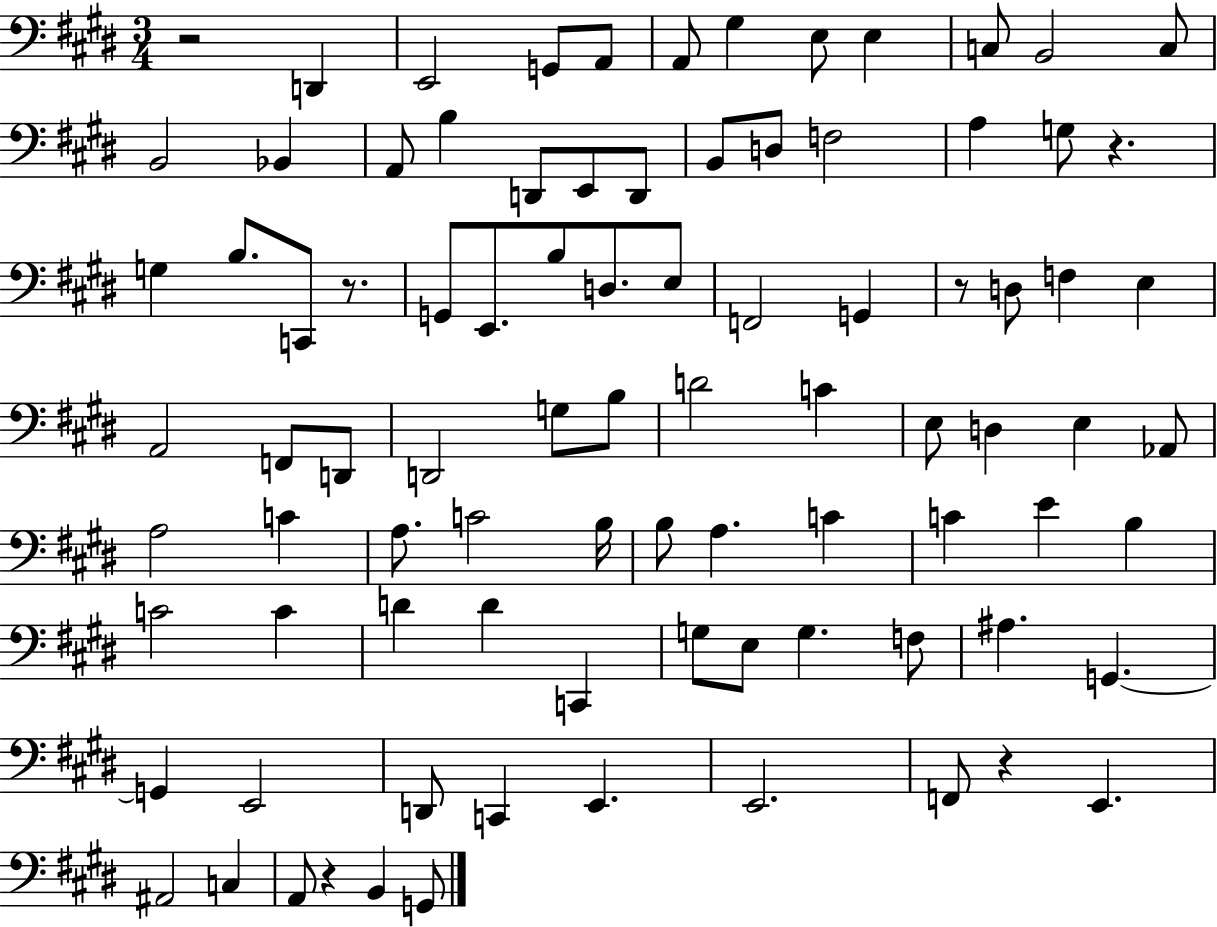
X:1
T:
M:3/4
L:1/8
K:E clef=bass
z4 =D,,2 | E,,4 =G,, A,, | A,, G,2 E, E,2 | =C, B,,4 =C, |
B,,4 _B,,2 | A,, B,2 =D,, E,, =D,, | B,, =D, =F,4 | A,2 =G, z3 |
=G,2 B,3/2 =C,, z3/2 | =G,, E,,3/2 B, =D,3/2 E, | =F,,4 =G,,2 | z =D, =F,2 E,2 |
A,,4 =F,, =D,, | =D,,4 =G, B, | =D4 =C2 | E, =D,2 E,2 _A,, |
A,4 =C2 | A,3/2 =C4 B,/2 | B, A,3 =C2 | =C2 E2 B,2 |
=C4 =C2 | =D2 =D2 =C,,2 | =G, E, =G,3 =F, | ^A,3 =G,,3- |
=G,,2 E,,4 | =D,, =C,,2 E,,3 | E,,6 | =F,, z2 E,,3 |
^A,,4 =C,2 | A,, z2 B,,2 =G,, |]